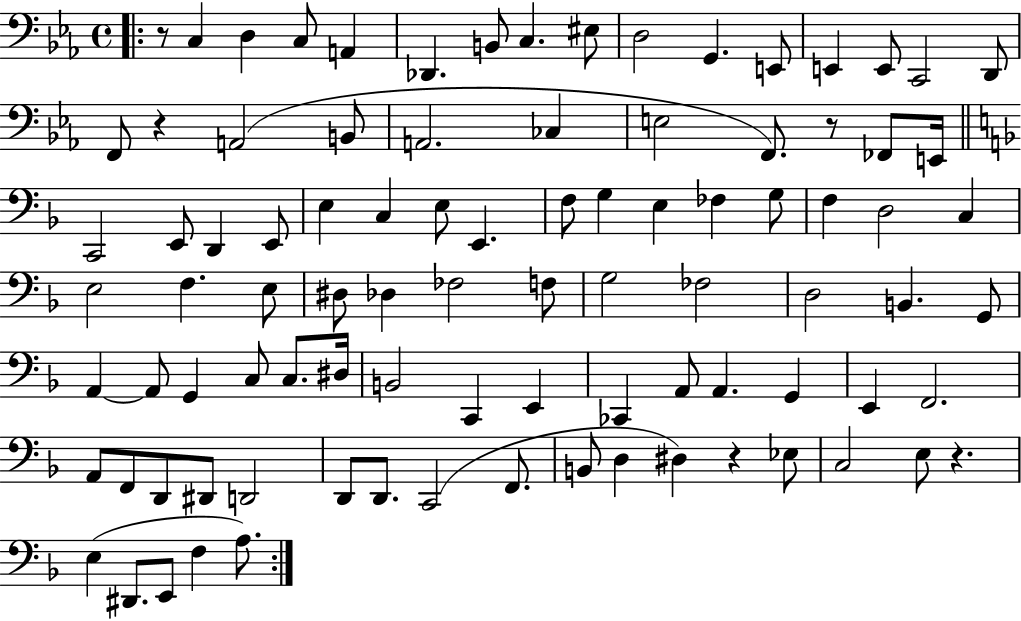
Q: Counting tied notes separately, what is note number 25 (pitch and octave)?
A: C2